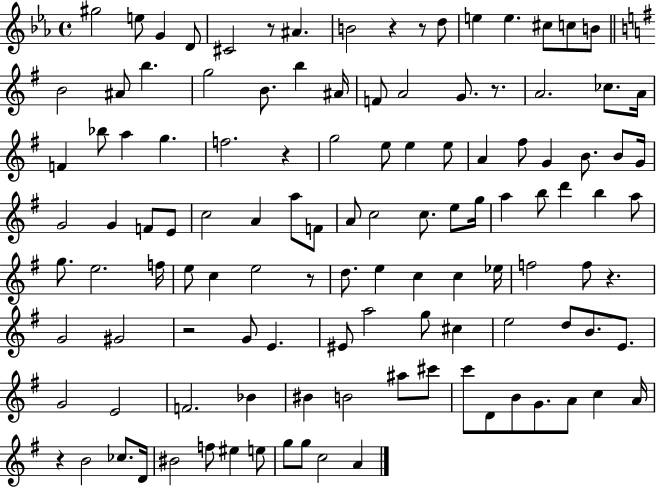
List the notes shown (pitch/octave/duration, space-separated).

G#5/h E5/e G4/q D4/e C#4/h R/e A#4/q. B4/h R/q R/e D5/e E5/q E5/q. C#5/e C5/e B4/e B4/h A#4/e B5/q. G5/h B4/e. B5/q A#4/s F4/e A4/h G4/e. R/e. A4/h. Cb5/e. A4/s F4/q Bb5/e A5/q G5/q. F5/h. R/q G5/h E5/e E5/q E5/e A4/q F#5/e G4/q B4/e. B4/e G4/s G4/h G4/q F4/e E4/e C5/h A4/q A5/e F4/e A4/e C5/h C5/e. E5/e G5/s A5/q B5/e D6/q B5/q A5/e G5/e. E5/h. F5/s E5/e C5/q E5/h R/e D5/e. E5/q C5/q C5/q Eb5/s F5/h F5/e R/q. G4/h G#4/h R/h G4/e E4/q. E#4/e A5/h G5/e C#5/q E5/h D5/e B4/e. E4/e. G4/h E4/h F4/h. Bb4/q B#4/q B4/h A#5/e C#6/e C6/e D4/e B4/e G4/e. A4/e C5/q A4/s R/q B4/h Cb5/e. D4/s B#4/h F5/e E#5/q E5/e G5/e G5/e C5/h A4/q